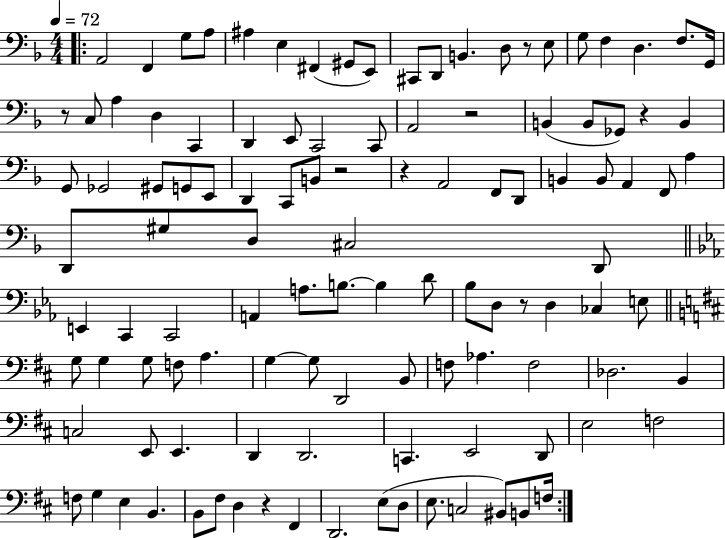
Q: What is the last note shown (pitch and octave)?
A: F3